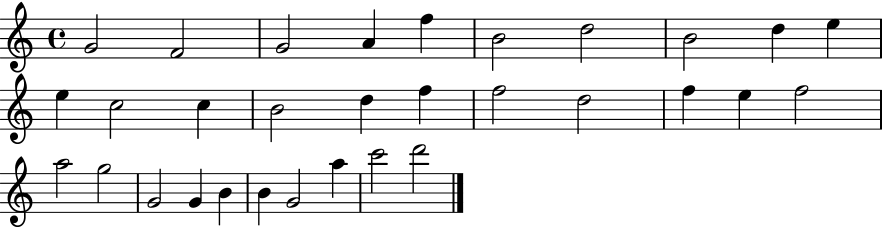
{
  \clef treble
  \time 4/4
  \defaultTimeSignature
  \key c \major
  g'2 f'2 | g'2 a'4 f''4 | b'2 d''2 | b'2 d''4 e''4 | \break e''4 c''2 c''4 | b'2 d''4 f''4 | f''2 d''2 | f''4 e''4 f''2 | \break a''2 g''2 | g'2 g'4 b'4 | b'4 g'2 a''4 | c'''2 d'''2 | \break \bar "|."
}